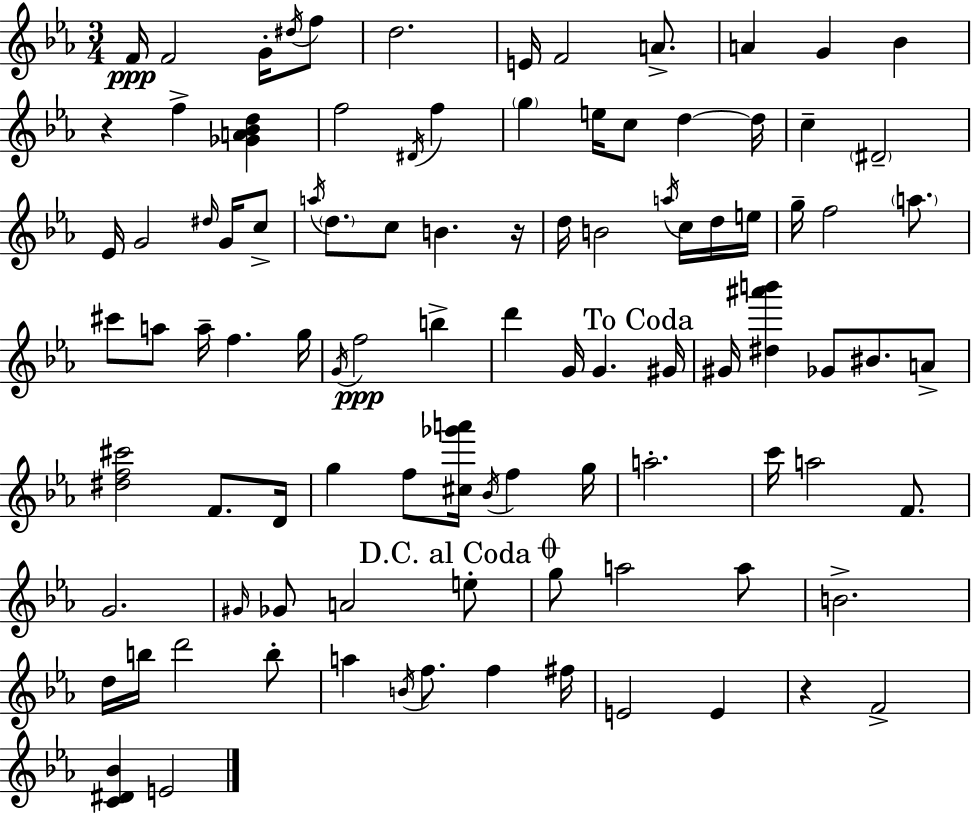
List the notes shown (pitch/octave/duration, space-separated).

F4/s F4/h G4/s {D#5/s} F5/e D5/h. E4/s F4/h A4/e. A4/q G4/q Bb4/q R/q F5/q [Gb4,A4,Bb4,D5]/q F5/h {D#4/s} F5/q G5/q E5/s C5/e D5/q D5/s C5/q D#4/h Eb4/s G4/h {D#5/s} G4/s C5/e {A5/s} D5/e. C5/e B4/q. R/s D5/s B4/h {A5/s} C5/s D5/s E5/s G5/s F5/h A5/e. C#6/e A5/e A5/s F5/q. G5/s {G4/s} F5/h B5/q D6/q G4/s G4/q. G#4/s G#4/s [D#5,A#6,B6]/q Gb4/e B#4/e. A4/e [D#5,F5,C#6]/h F4/e. D4/s G5/q F5/e [C#5,Gb6,A6]/s {Bb4/s} F5/q G5/s A5/h. C6/s A5/h F4/e. G4/h. {G#4/s} Gb4/e A4/h E5/e G5/e A5/h A5/e B4/h. D5/s B5/s D6/h B5/e A5/q {B4/s} F5/e. F5/q F#5/s E4/h E4/q R/q F4/h [C4,D#4,Bb4]/q E4/h